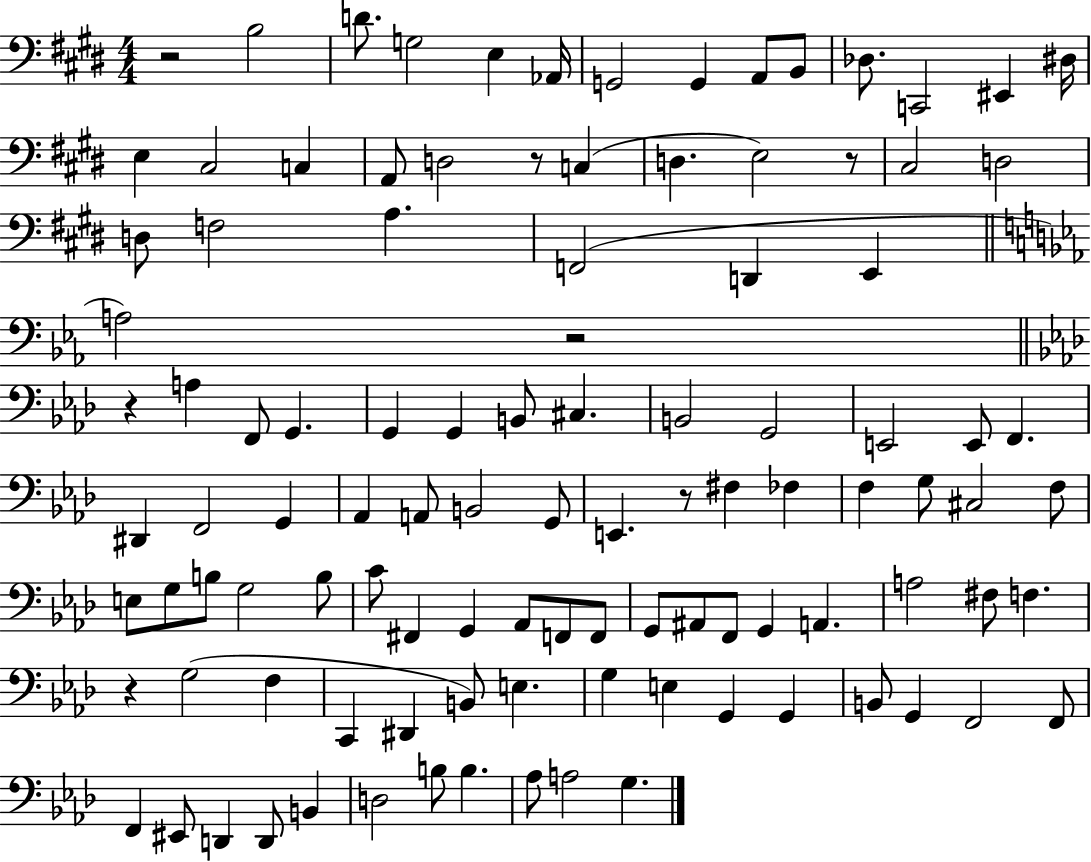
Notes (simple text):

R/h B3/h D4/e. G3/h E3/q Ab2/s G2/h G2/q A2/e B2/e Db3/e. C2/h E#2/q D#3/s E3/q C#3/h C3/q A2/e D3/h R/e C3/q D3/q. E3/h R/e C#3/h D3/h D3/e F3/h A3/q. F2/h D2/q E2/q A3/h R/h R/q A3/q F2/e G2/q. G2/q G2/q B2/e C#3/q. B2/h G2/h E2/h E2/e F2/q. D#2/q F2/h G2/q Ab2/q A2/e B2/h G2/e E2/q. R/e F#3/q Fb3/q F3/q G3/e C#3/h F3/e E3/e G3/e B3/e G3/h B3/e C4/e F#2/q G2/q Ab2/e F2/e F2/e G2/e A#2/e F2/e G2/q A2/q. A3/h F#3/e F3/q. R/q G3/h F3/q C2/q D#2/q B2/e E3/q. G3/q E3/q G2/q G2/q B2/e G2/q F2/h F2/e F2/q E#2/e D2/q D2/e B2/q D3/h B3/e B3/q. Ab3/e A3/h G3/q.